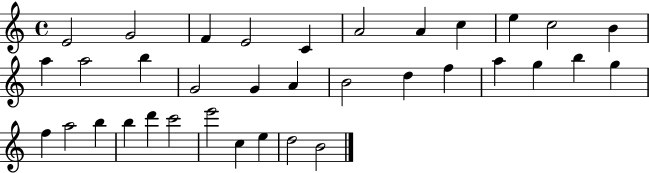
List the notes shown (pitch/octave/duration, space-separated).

E4/h G4/h F4/q E4/h C4/q A4/h A4/q C5/q E5/q C5/h B4/q A5/q A5/h B5/q G4/h G4/q A4/q B4/h D5/q F5/q A5/q G5/q B5/q G5/q F5/q A5/h B5/q B5/q D6/q C6/h E6/h C5/q E5/q D5/h B4/h